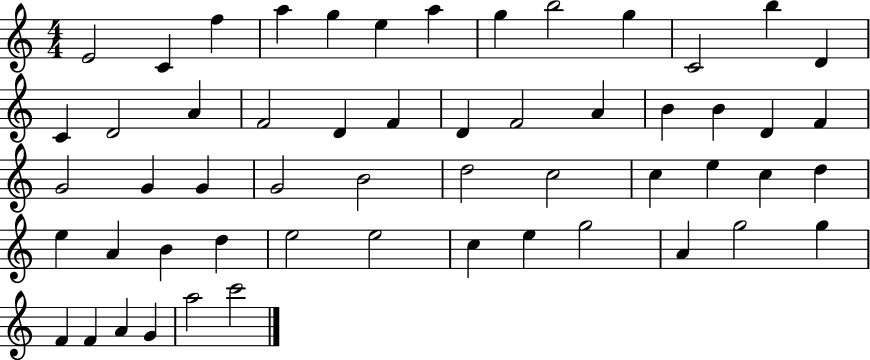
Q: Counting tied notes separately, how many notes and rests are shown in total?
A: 55